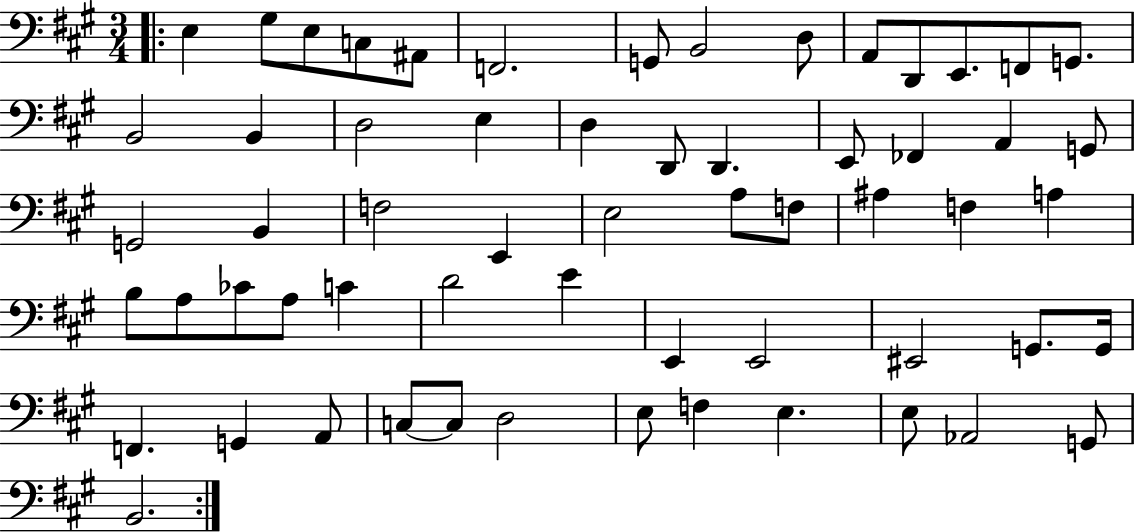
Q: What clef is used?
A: bass